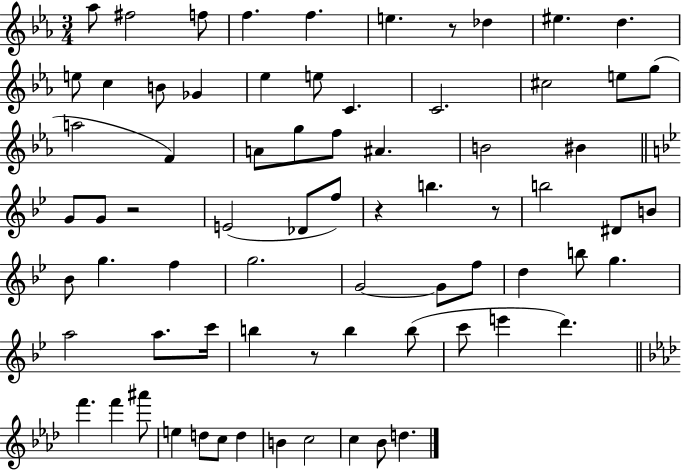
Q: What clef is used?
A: treble